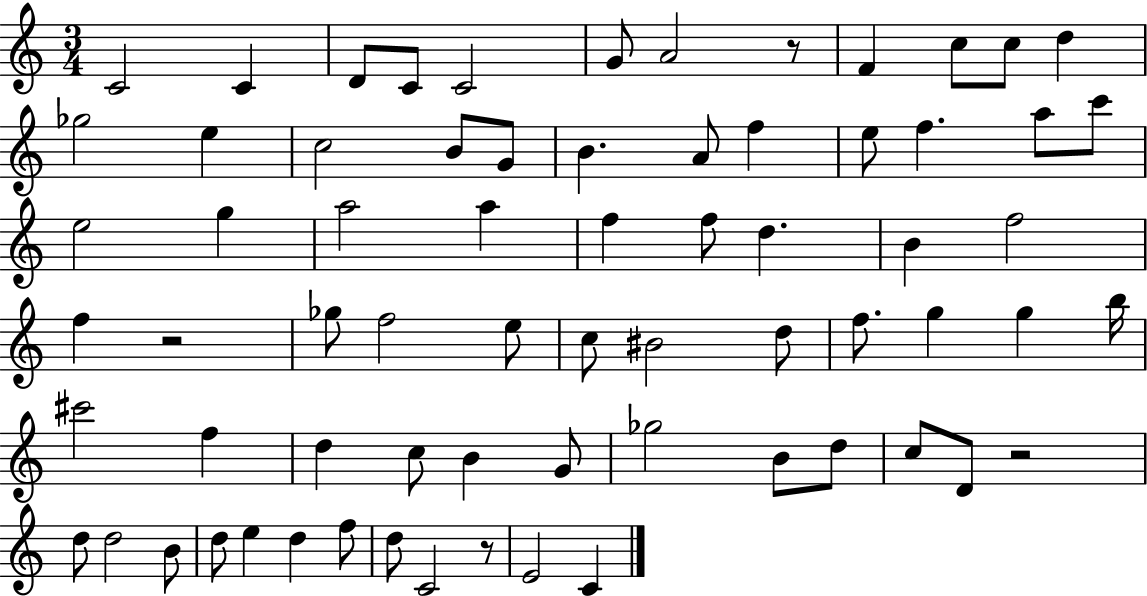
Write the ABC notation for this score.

X:1
T:
M:3/4
L:1/8
K:C
C4 C2 | D C C4 | G A4 z | F2 c c d2 |
_g4 e2 | c4 B G | B3 A f2 | e f3 a c' |
e4 g2 | a4 a2 | f2 f d3 | B2 f4 |
f2 z4 | _g f4 e | c ^B4 d | f3/2 g2 g2 b/2 |
^c'4 f2 | d2 c B2 G | _g4 B d | c D z4 |
d d4 B | d e2 d2 f | d C4 z | E4 C2 |]